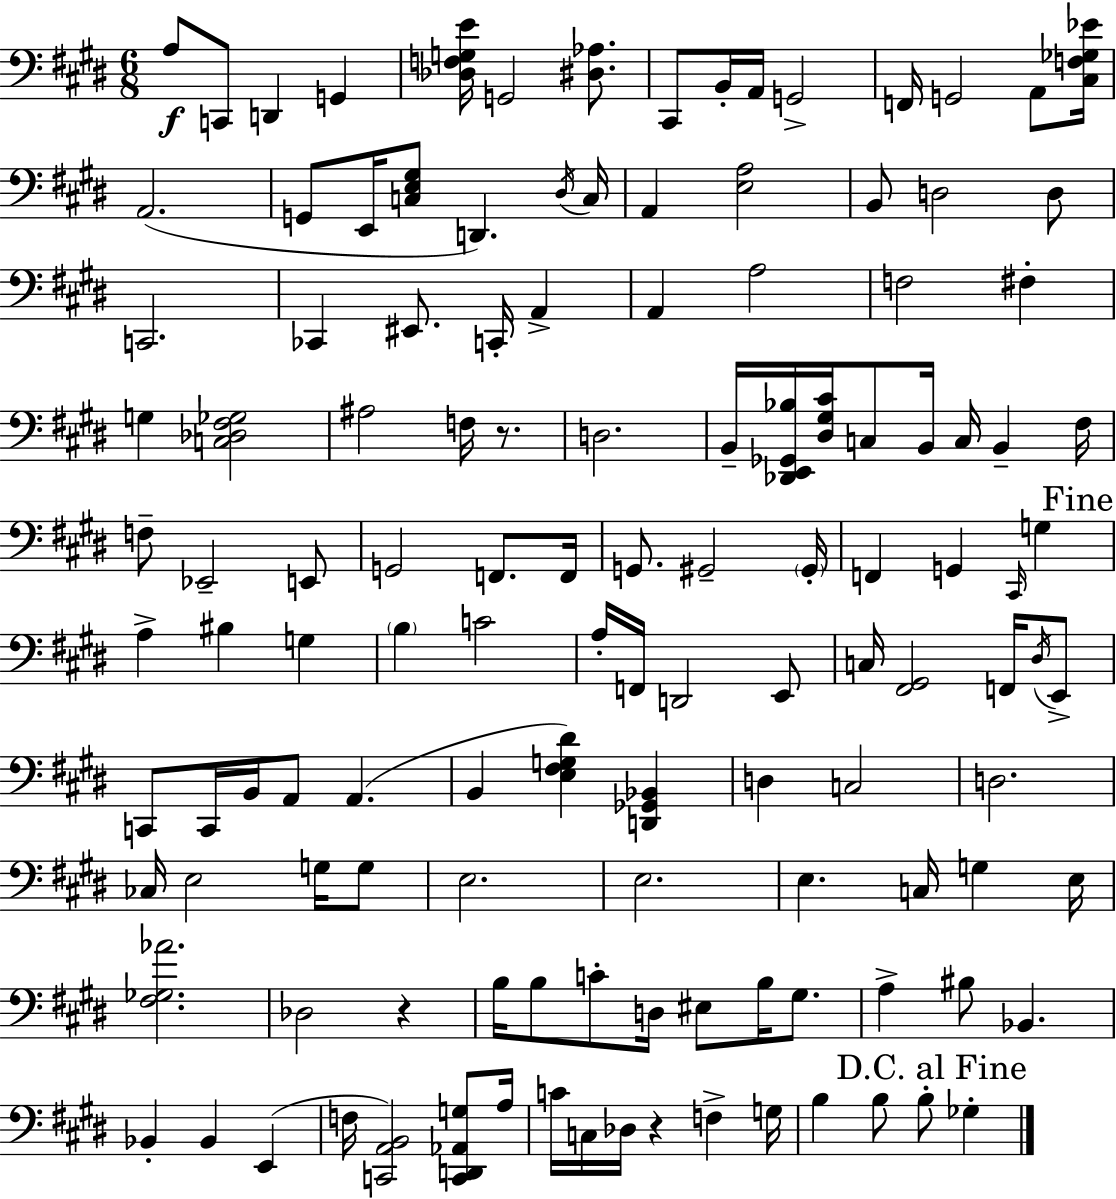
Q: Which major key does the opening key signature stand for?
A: E major